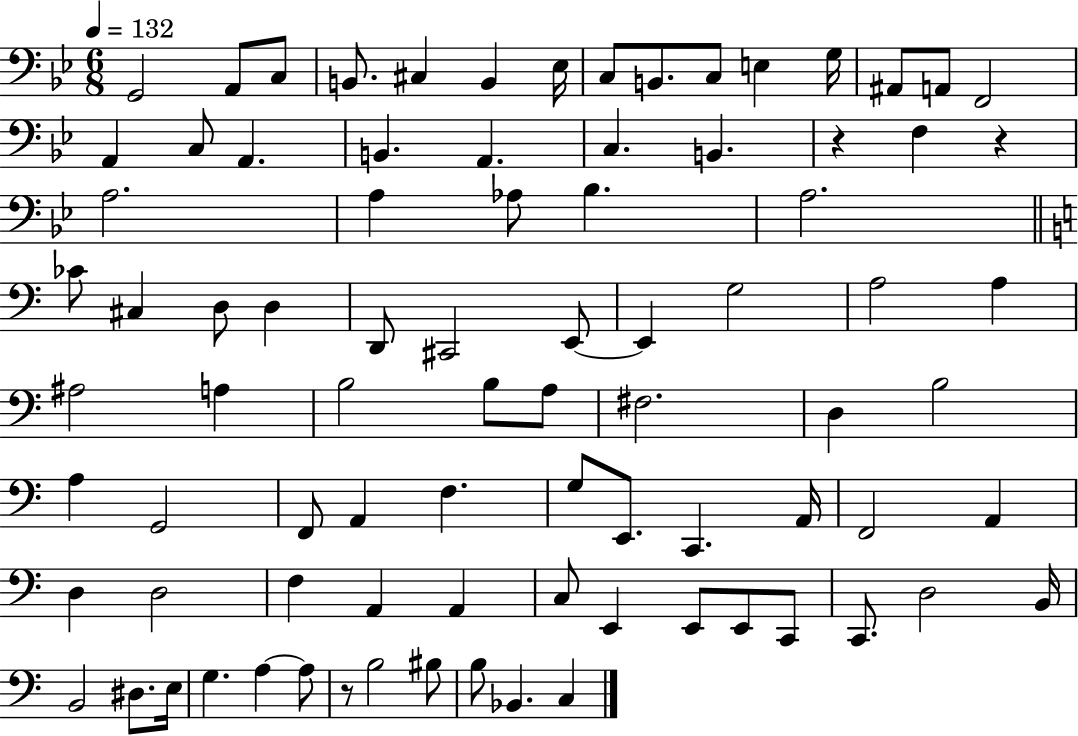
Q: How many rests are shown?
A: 3